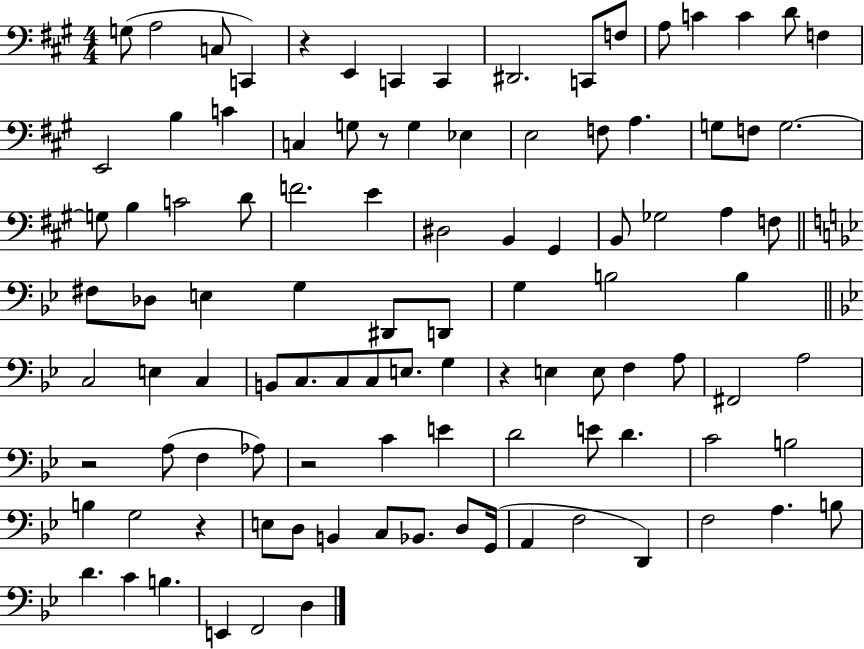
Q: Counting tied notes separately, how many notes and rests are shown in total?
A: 102